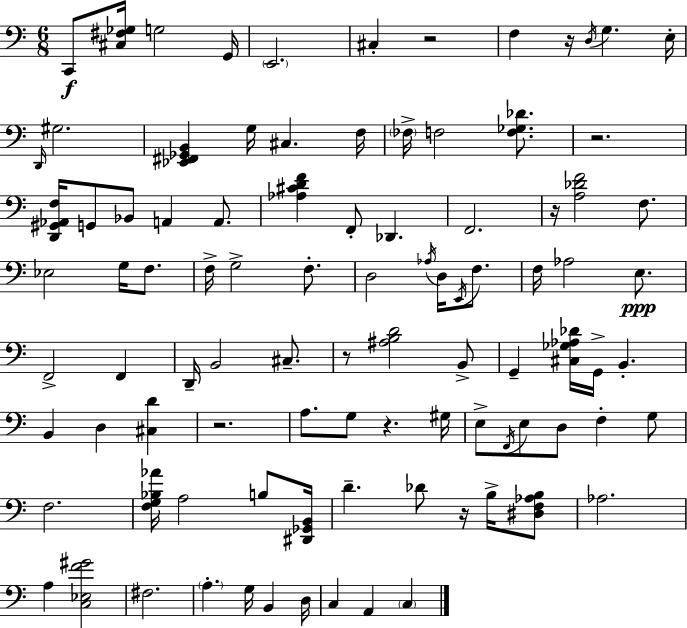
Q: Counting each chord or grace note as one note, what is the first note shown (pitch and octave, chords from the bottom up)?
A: C2